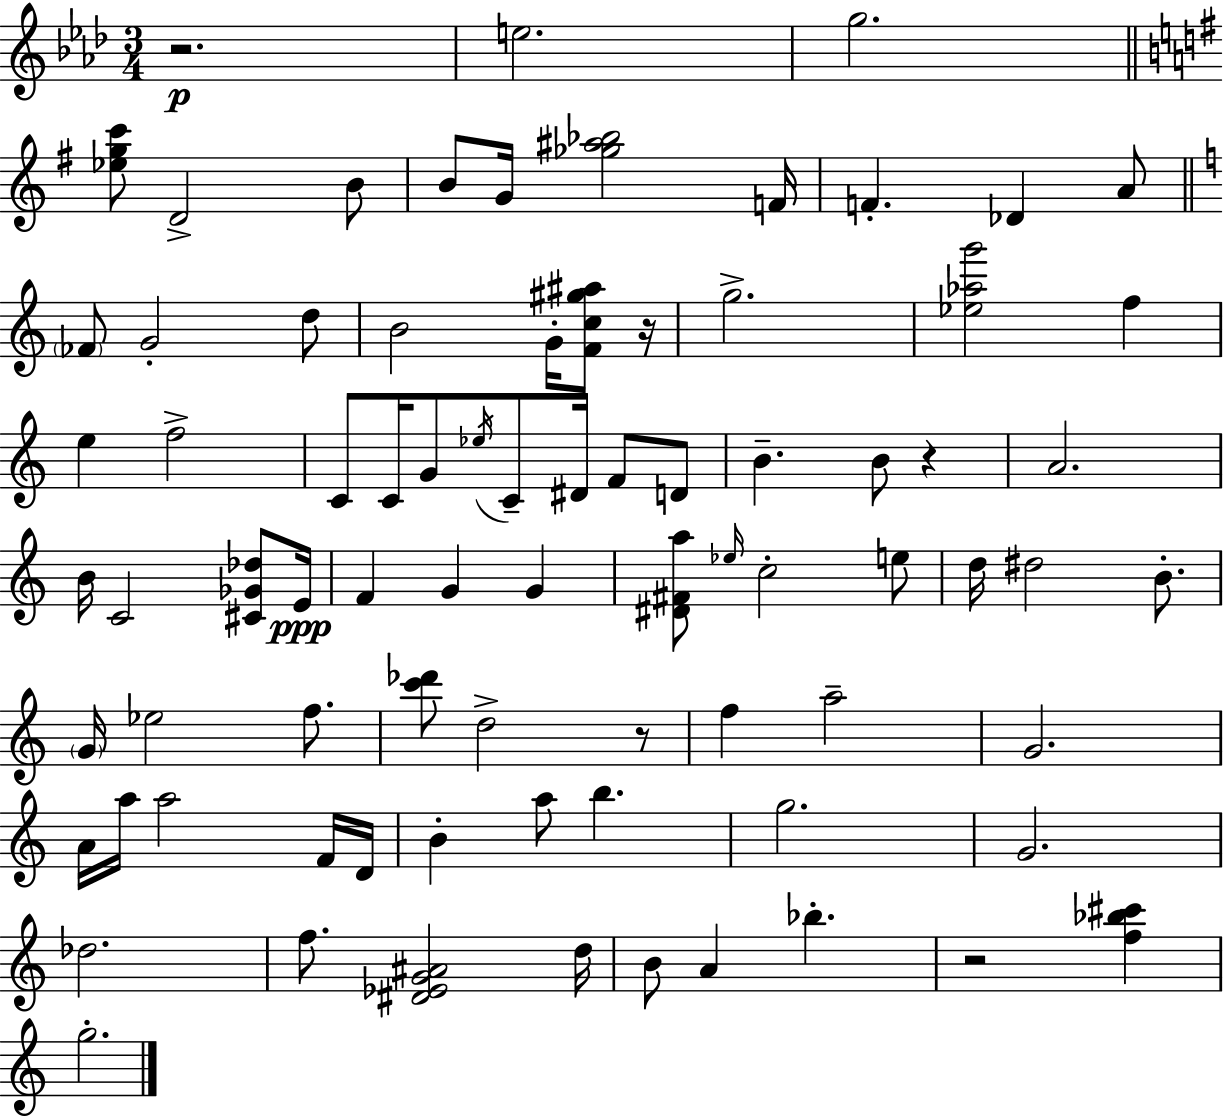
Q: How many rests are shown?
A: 5